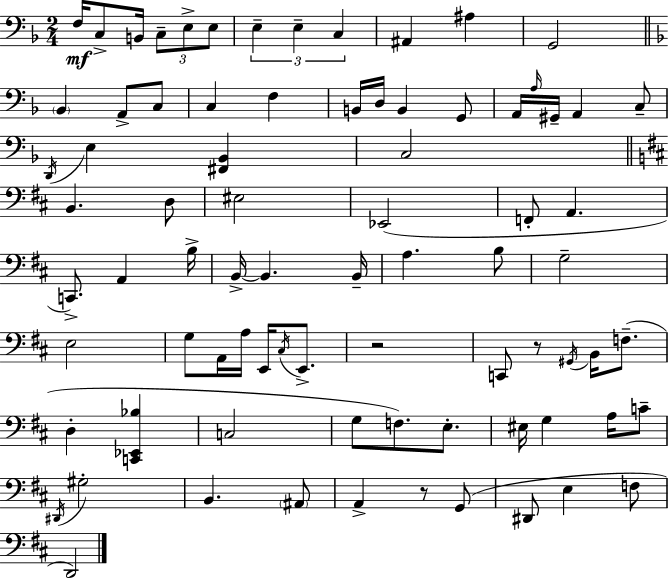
X:1
T:
M:2/4
L:1/8
K:F clef=bass
!mf!F,/2 !accent!C, =B,,/2 (3!tenuto!C, !accent!E, E, | (3!tenuto!E,2 !tenuto!E,2 C,2 | ^A,,2 ^A,2 | G,,4 ||
K:Dm clef=bass
B,,2 !accent!A,, C, | C,2 F,2 | =B,,/2 D,/2 =B,,2 G,, | A,,/2 {A,/2} !tenuto!^G,,/2 A,,2 !tenuto!C, |
{/D,,/2} E,2 [^F,,B,,]2 | C,4 ||
K:D clef=bass
B,,3 D, | ^E,4 | (_E,,4 | .=F,, A,,3 |
!accent!=C,,3/2) A,,2 !accent!B,/2 | !accent!B,,/2- B,,3 !tenuto!B,,/2 | A,3 B, | !tenuto!G,4 |
E,4 | G, A,,/2 A,/2 E,,/2 {/C,/2} !accent!E,,3/2 | z4 | =C,, z {/^G,,/2} B,,/2 (!tenuto!=F,3/2 |
.D,2 [=C,,_E,,_B,]2 | =C,4 | G, =F,3/2) .E,3/2 | ^E,/2 G,2 A,/2 !tenuto!=C |
{/^D,,/2} .^G,4 | B,,3 ^A,, | !accent!A,,2 z (G,, | ^D,, E,2 =F, |
D,,4) |]